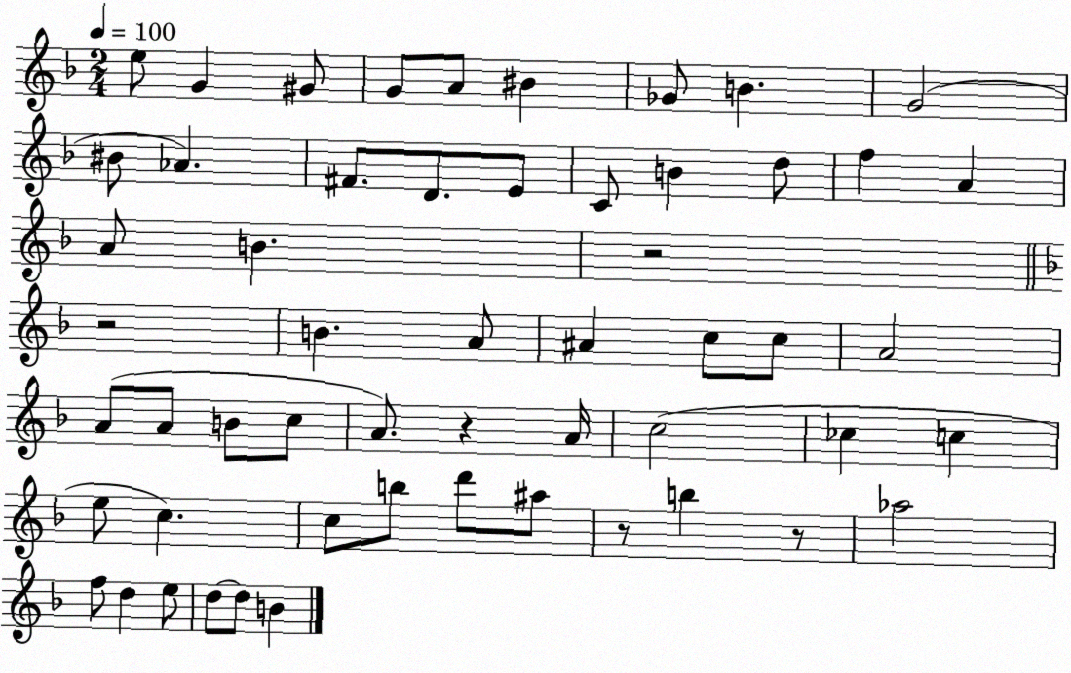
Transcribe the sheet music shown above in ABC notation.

X:1
T:
M:2/4
L:1/8
Q:1/4=100
K:F
e G2 ^G | G A ^B2 | _G =B3 | (G4 |
^B _A3) | ^F3/2 D3/2 E | C =B2 d | f2 A2 |
A =B3 | z4 ||
K:F
z4 | =B3 A | ^A2 c c | A4 |
(A A =B c | A3/2) z2 A/2 | (c4 | _c2 =c2 |
e c3) | c =b d' ^a | z =b2 z | _a4 |
f d2 e | d- d =B2 |]